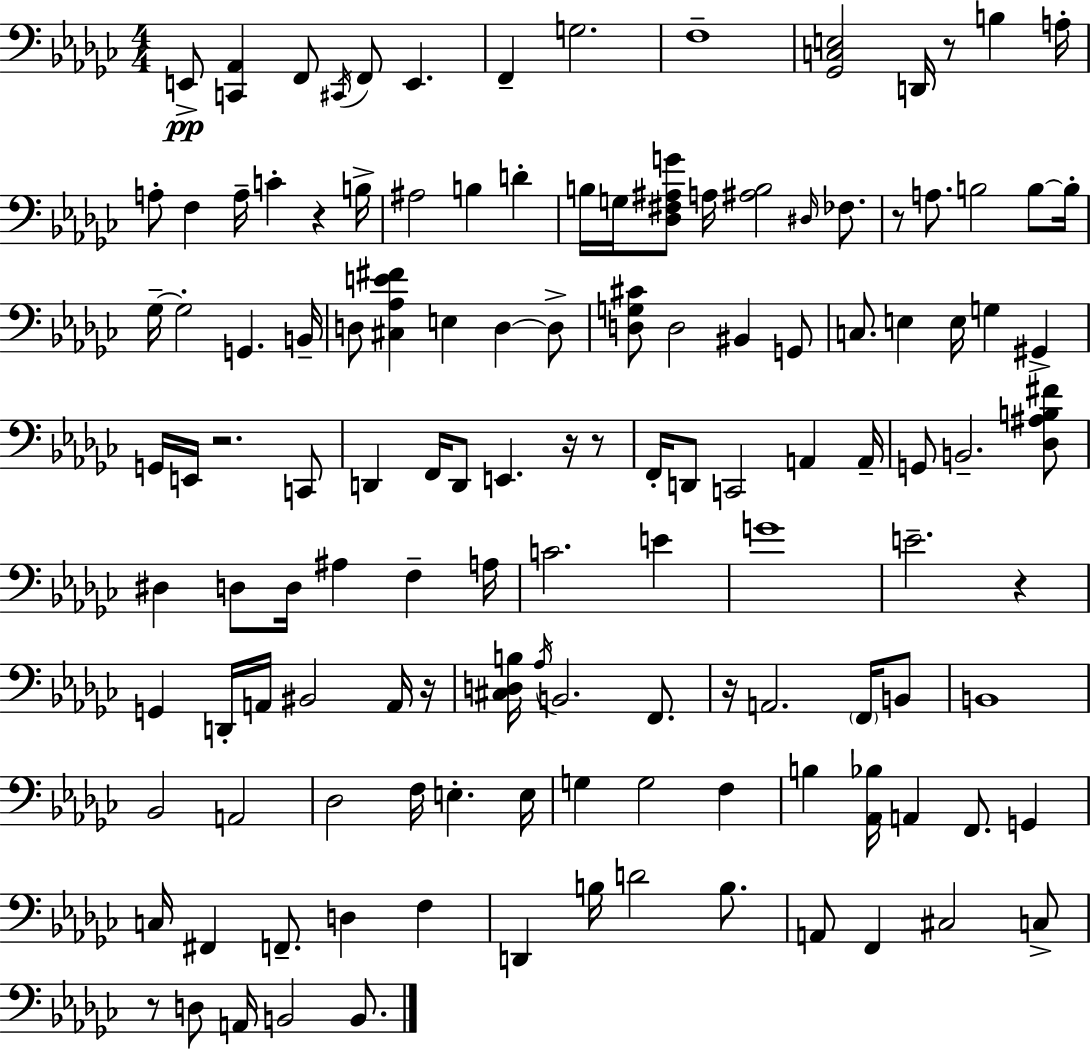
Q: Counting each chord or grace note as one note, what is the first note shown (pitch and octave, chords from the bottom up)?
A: E2